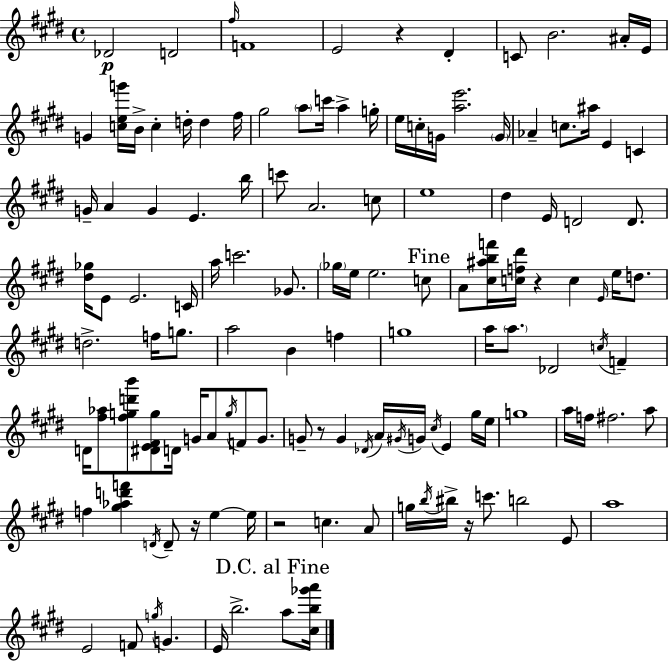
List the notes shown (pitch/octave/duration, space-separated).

Db4/h D4/h {F#5/s} F4/w E4/h R/q D#4/q C4/e B4/h. A#4/s E4/s G4/q [C5,E5,G6]/s B4/s C5/q D5/s D5/q F#5/s G#5/h A5/e C6/s A5/q G5/s E5/s C5/s G4/s [A5,E6]/h. G4/s Ab4/q C5/e. A#5/s E4/q C4/q G4/s A4/q G4/q E4/q. B5/s C6/e A4/h. C5/e E5/w D#5/q E4/s D4/h D4/e. [D#5,Gb5]/s E4/e E4/h. C4/s A5/s C6/h. Gb4/e. Gb5/s E5/s E5/h. C5/e A4/e [C#5,A#5,B5,F6]/s [C5,F5,D#6]/s R/q C5/q {E4/s} E5/s D5/e. D5/h. F5/s G5/e. A5/h B4/q F5/q G5/w A5/s A5/e. Db4/h {C5/s} F4/q D4/s [F#5,Ab5]/e [F#5,G5,D6,B6]/e [D#4,E4,F#4,G5]/e D4/s G4/s A4/e {G5/s} F4/e G4/e. G4/e R/e G4/q {Db4/s} A4/s {G#4/s} G4/s {C#5/s} E4/q G#5/s E5/s G5/w A5/s F5/s F#5/h. A5/e F5/q [G#5,Ab5,D6,F6]/q {D4/s} D4/e R/s E5/q E5/s R/h C5/q. A4/e G5/s {B5/s} B#5/s R/s C6/e. B5/h E4/e A5/w E4/h F4/e {G5/s} G4/q. E4/s B5/h. A5/e [C#5,B5,Gb6,A6]/s